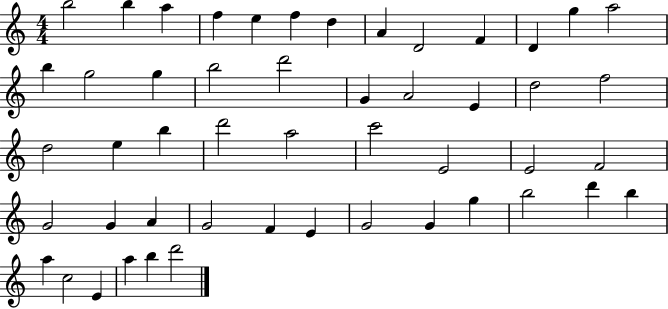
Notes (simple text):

B5/h B5/q A5/q F5/q E5/q F5/q D5/q A4/q D4/h F4/q D4/q G5/q A5/h B5/q G5/h G5/q B5/h D6/h G4/q A4/h E4/q D5/h F5/h D5/h E5/q B5/q D6/h A5/h C6/h E4/h E4/h F4/h G4/h G4/q A4/q G4/h F4/q E4/q G4/h G4/q G5/q B5/h D6/q B5/q A5/q C5/h E4/q A5/q B5/q D6/h